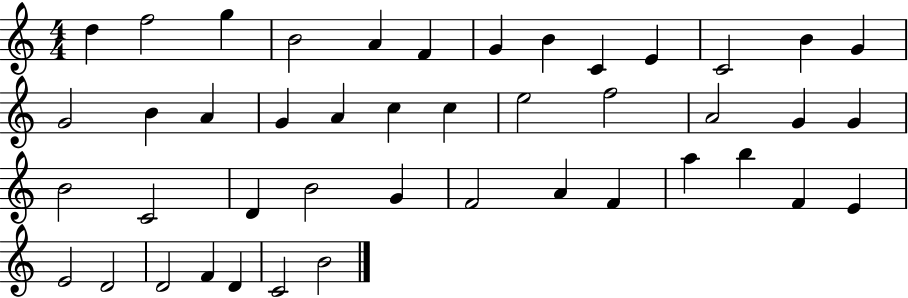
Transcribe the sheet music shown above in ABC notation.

X:1
T:
M:4/4
L:1/8
K:C
d2 f4 g2 | B4 A2 F2 | G2 B2 C2 E2 | C4 B2 G2 |
G4 B2 A2 | G2 A2 c2 c2 | e4 f4 | A4 G2 G2 |
B4 C4 | D2 B4 G2 | F4 A2 F2 | a2 b2 F2 E2 |
E4 D4 | D4 F2 D2 | C4 B4 |]